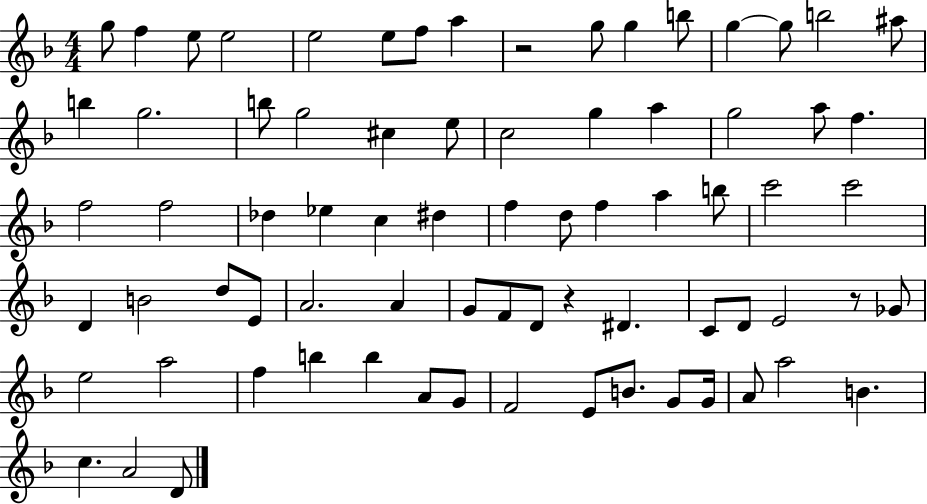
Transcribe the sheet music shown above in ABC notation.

X:1
T:
M:4/4
L:1/8
K:F
g f2 e e4 | e4 e f a2 | z4 g g2 =b | g2- g =b4 ^a |
=b2 g6 | =b g4 ^c2 e | c4 g2 a2 | g4 a f3 |
f4 f4 | _d2 _e2 c2 ^d2 | f2 d f2 a2 =b | c'4 c'4 |
D2 =B4 d E | A6 A2 | G F D z2 ^D3 | C D E4 z _G |
e4 a4 | f2 =b2 =b2 A G | F4 E =B3/2 G G/2 | A a4 =B3 |
c3 A4 D |]